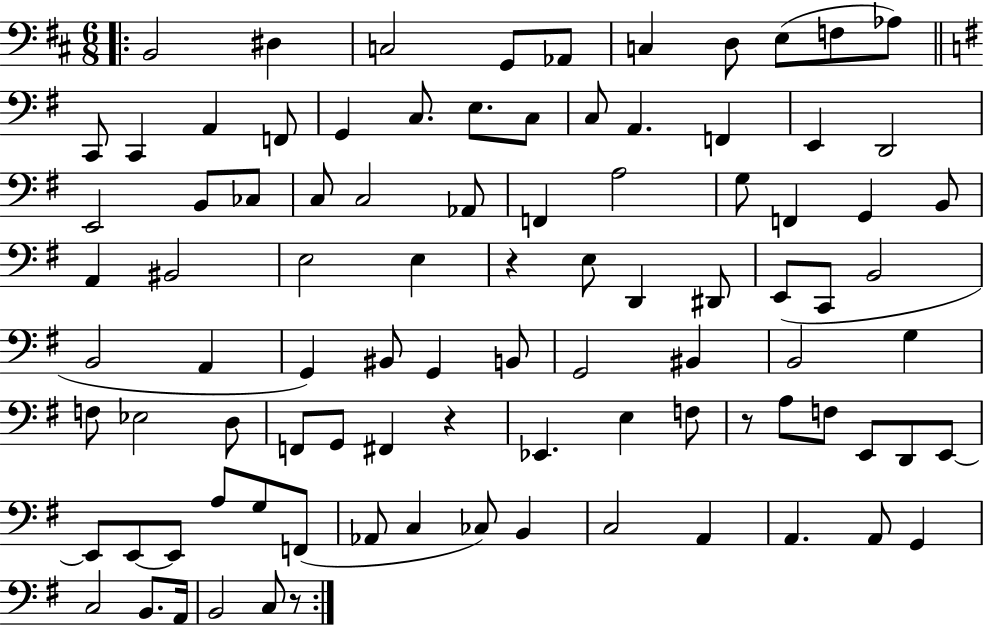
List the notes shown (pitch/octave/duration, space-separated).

B2/h D#3/q C3/h G2/e Ab2/e C3/q D3/e E3/e F3/e Ab3/e C2/e C2/q A2/q F2/e G2/q C3/e. E3/e. C3/e C3/e A2/q. F2/q E2/q D2/h E2/h B2/e Cb3/e C3/e C3/h Ab2/e F2/q A3/h G3/e F2/q G2/q B2/e A2/q B#2/h E3/h E3/q R/q E3/e D2/q D#2/e E2/e C2/e B2/h B2/h A2/q G2/q B#2/e G2/q B2/e G2/h B#2/q B2/h G3/q F3/e Eb3/h D3/e F2/e G2/e F#2/q R/q Eb2/q. E3/q F3/e R/e A3/e F3/e E2/e D2/e E2/e E2/e E2/e E2/e A3/e G3/e F2/e Ab2/e C3/q Cb3/e B2/q C3/h A2/q A2/q. A2/e G2/q C3/h B2/e. A2/s B2/h C3/e R/e